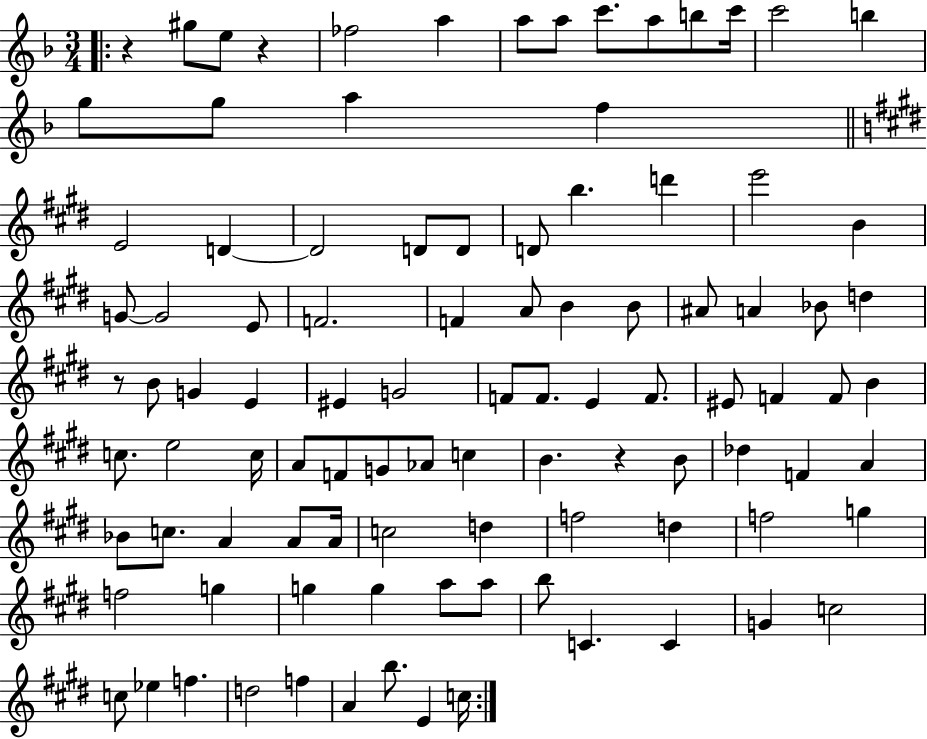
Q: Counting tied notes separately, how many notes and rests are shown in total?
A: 99